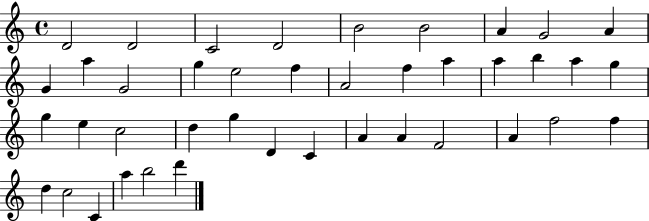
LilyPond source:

{
  \clef treble
  \time 4/4
  \defaultTimeSignature
  \key c \major
  d'2 d'2 | c'2 d'2 | b'2 b'2 | a'4 g'2 a'4 | \break g'4 a''4 g'2 | g''4 e''2 f''4 | a'2 f''4 a''4 | a''4 b''4 a''4 g''4 | \break g''4 e''4 c''2 | d''4 g''4 d'4 c'4 | a'4 a'4 f'2 | a'4 f''2 f''4 | \break d''4 c''2 c'4 | a''4 b''2 d'''4 | \bar "|."
}